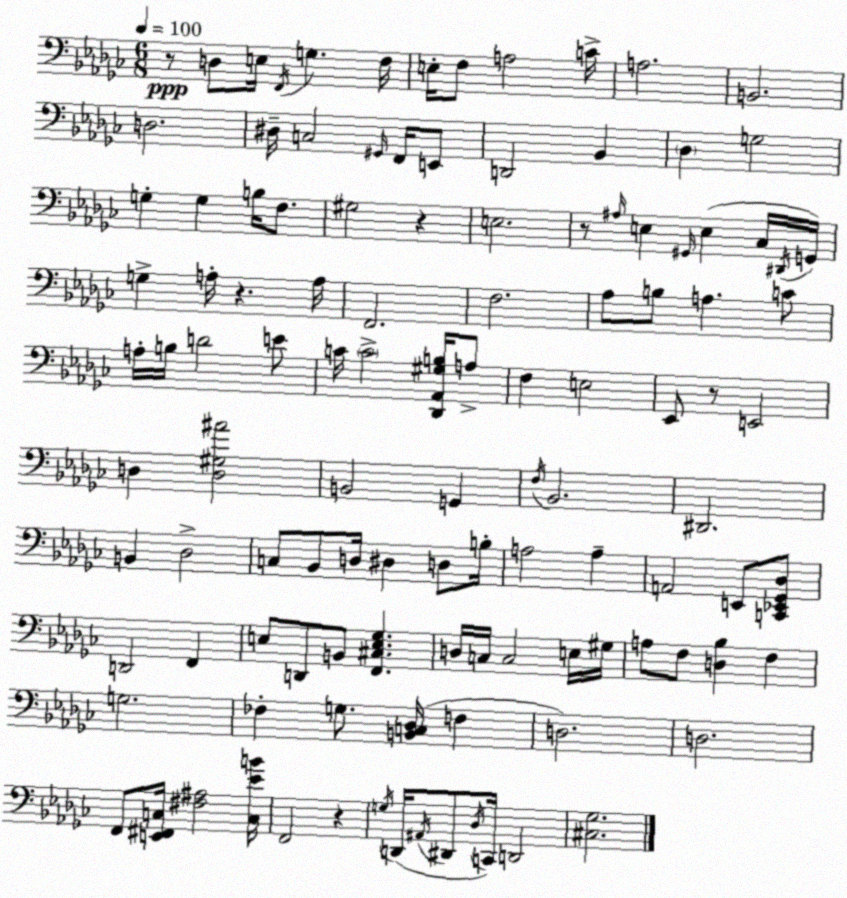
X:1
T:
M:6/8
L:1/8
Q:1/4=100
K:Ebm clef=bass
!ppp!z =D, =E,/2 {/F,,/2} =G,3 F,/2 | .=E,/2 F, =A,4 !accent!=C/2 | =A,6 | =B,,6 |
=D,6 | !tenuto!^D,/2 =C,4 {^G,,/2} F,,/2 =E,, | =D,,4 B,,2 | D,2 =G,4 |
.=G,2 =G,2 =B,/2 F,3/2 | ^G,4 z2 | =E,6 | z {^A,/2} =E,2 {^G,,/2} (=E,2 C,/2 {/^D,,/2} =G,,/2) |
!accent!=G,2 .=A,/2 z3 =A,/2 | F,,6 | F,6 | A, =B, =A,3 =C |
.=A,/2 =B,/2 =D4 =E | =C/2 !accent!=C4 [D,,A,,^G,=B,]/2 !accent!=A, | F,2 =E,4 | E,, z =E,,4 |
=D,2 [=D,^G,^A]4 | =B,,4 =G,,2 | {/F,/2} B,,6 | ^D,,6 |
=B,,2 !accent!D,4 | =C, B,, =D,/2 ^D,2 =D, .=B,/2 | =A,4 !tenuto!=A,2 | =A,,4 =E,, [=C,,_E,,G,,D,] |
=D,,4 F,,2 | =E, =D,, =B,, [F,,^C,=E,G,]3 | =D,/2 =C,/2 =C,4 =E,/2 ^G,/2 | =A, F, [=D,B,]2 F,2 |
=G,6 | ._F,2 =G,3/2 ([=B,,=C,D,]/2 =F,2 | =D,6) | =D,6 |
F,, [=E,,^F,,=C,]/2 [^F,^A,]4 [=C,_E=B]/2 | F,,4 z2 | {/=G,/2} (=D,,/2 {/^A,,/2} ^D,, {/_D,/2} =C,,/2) =D,,4 | [^C,G,]6 |]